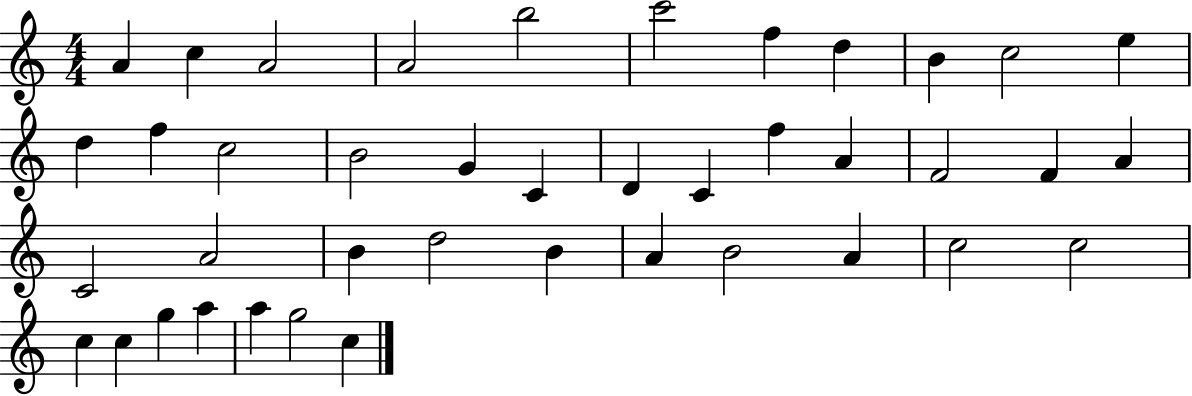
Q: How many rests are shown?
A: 0